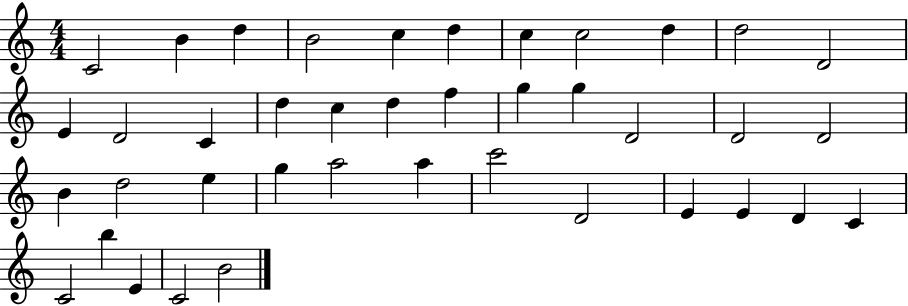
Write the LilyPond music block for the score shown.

{
  \clef treble
  \numericTimeSignature
  \time 4/4
  \key c \major
  c'2 b'4 d''4 | b'2 c''4 d''4 | c''4 c''2 d''4 | d''2 d'2 | \break e'4 d'2 c'4 | d''4 c''4 d''4 f''4 | g''4 g''4 d'2 | d'2 d'2 | \break b'4 d''2 e''4 | g''4 a''2 a''4 | c'''2 d'2 | e'4 e'4 d'4 c'4 | \break c'2 b''4 e'4 | c'2 b'2 | \bar "|."
}